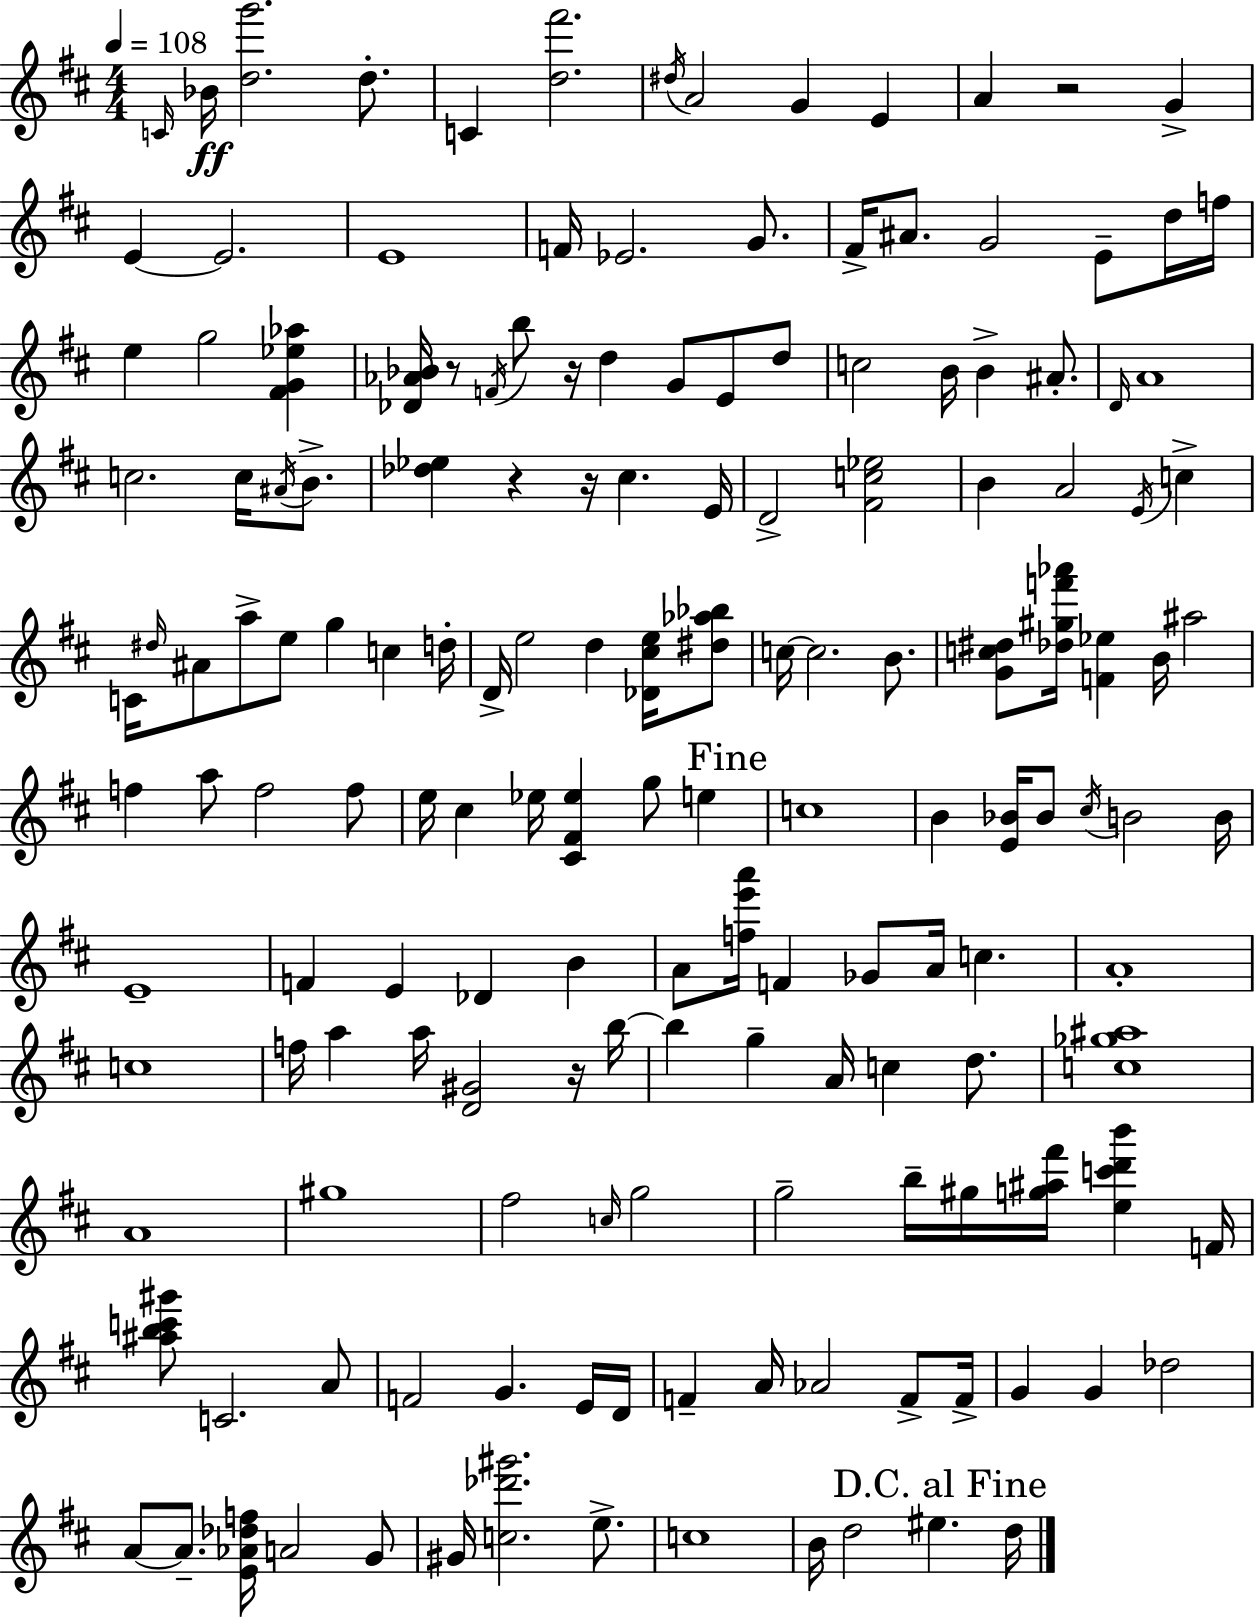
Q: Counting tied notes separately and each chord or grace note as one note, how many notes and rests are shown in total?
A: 160